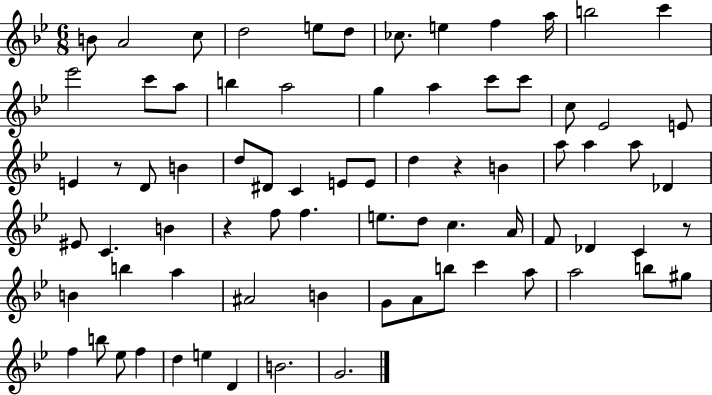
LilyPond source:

{
  \clef treble
  \numericTimeSignature
  \time 6/8
  \key bes \major
  b'8 a'2 c''8 | d''2 e''8 d''8 | ces''8. e''4 f''4 a''16 | b''2 c'''4 | \break ees'''2 c'''8 a''8 | b''4 a''2 | g''4 a''4 c'''8 c'''8 | c''8 ees'2 e'8 | \break e'4 r8 d'8 b'4 | d''8 dis'8 c'4 e'8 e'8 | d''4 r4 b'4 | a''8 a''4 a''8 des'4 | \break eis'8 c'4. b'4 | r4 f''8 f''4. | e''8. d''8 c''4. a'16 | f'8 des'4 c'4 r8 | \break b'4 b''4 a''4 | ais'2 b'4 | g'8 a'8 b''8 c'''4 a''8 | a''2 b''8 gis''8 | \break f''4 b''8 ees''8 f''4 | d''4 e''4 d'4 | b'2. | g'2. | \break \bar "|."
}